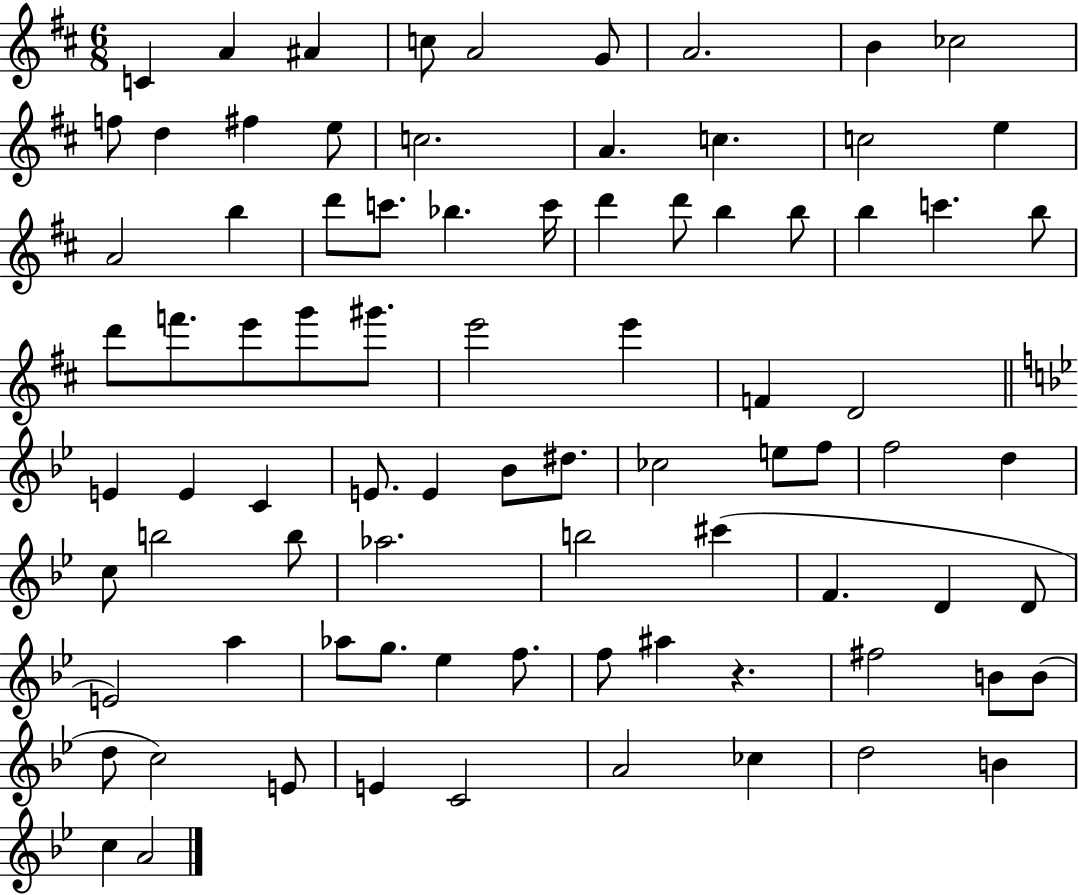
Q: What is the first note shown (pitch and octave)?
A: C4